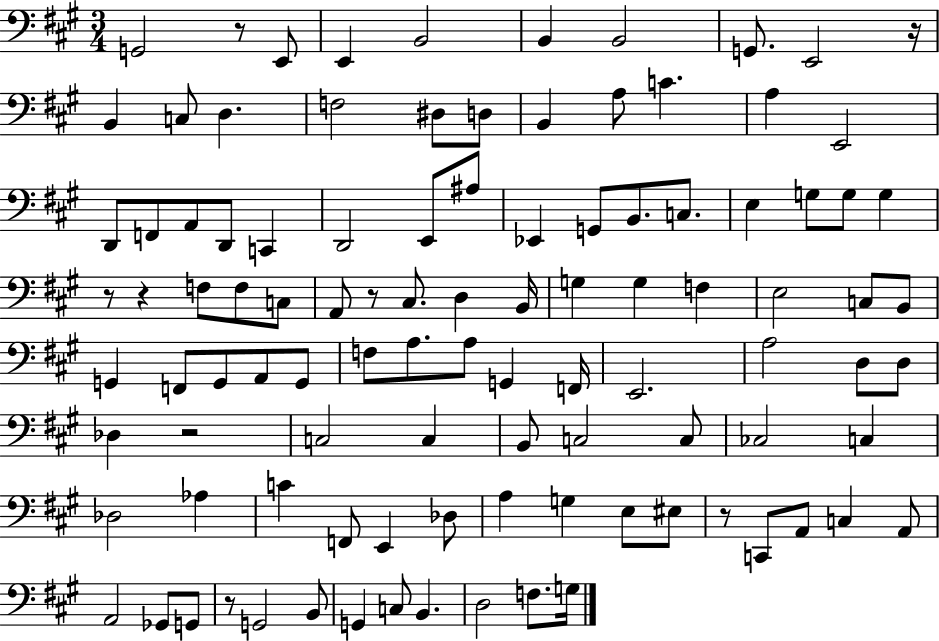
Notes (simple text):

G2/h R/e E2/e E2/q B2/h B2/q B2/h G2/e. E2/h R/s B2/q C3/e D3/q. F3/h D#3/e D3/e B2/q A3/e C4/q. A3/q E2/h D2/e F2/e A2/e D2/e C2/q D2/h E2/e A#3/e Eb2/q G2/e B2/e. C3/e. E3/q G3/e G3/e G3/q R/e R/q F3/e F3/e C3/e A2/e R/e C#3/e. D3/q B2/s G3/q G3/q F3/q E3/h C3/e B2/e G2/q F2/e G2/e A2/e G2/e F3/e A3/e. A3/e G2/q F2/s E2/h. A3/h D3/e D3/e Db3/q R/h C3/h C3/q B2/e C3/h C3/e Cb3/h C3/q Db3/h Ab3/q C4/q F2/e E2/q Db3/e A3/q G3/q E3/e E#3/e R/e C2/e A2/e C3/q A2/e A2/h Gb2/e G2/e R/e G2/h B2/e G2/q C3/e B2/q. D3/h F3/e. G3/s